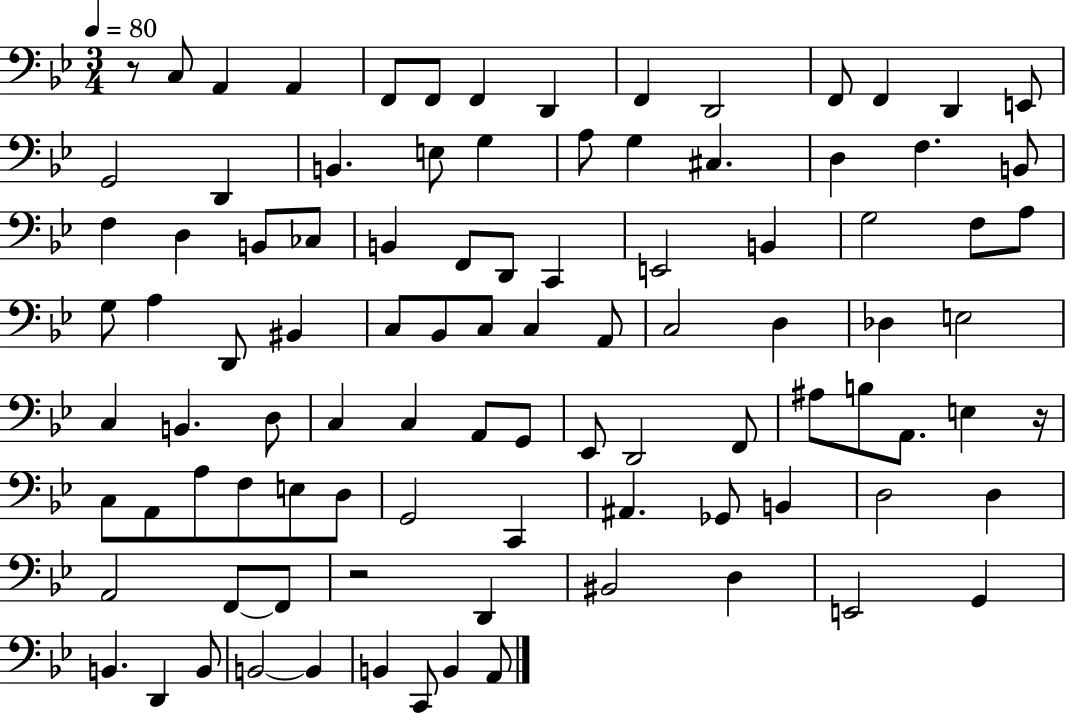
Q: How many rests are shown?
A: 3